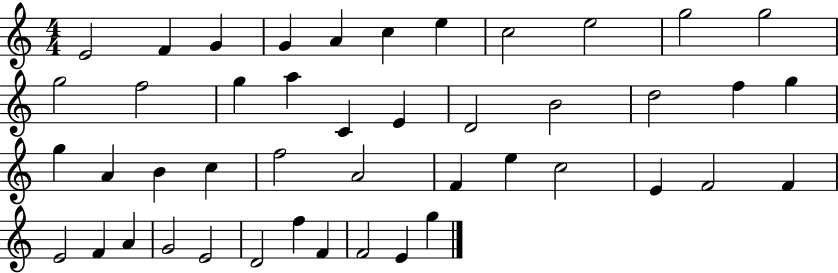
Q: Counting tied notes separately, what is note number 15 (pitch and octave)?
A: A5